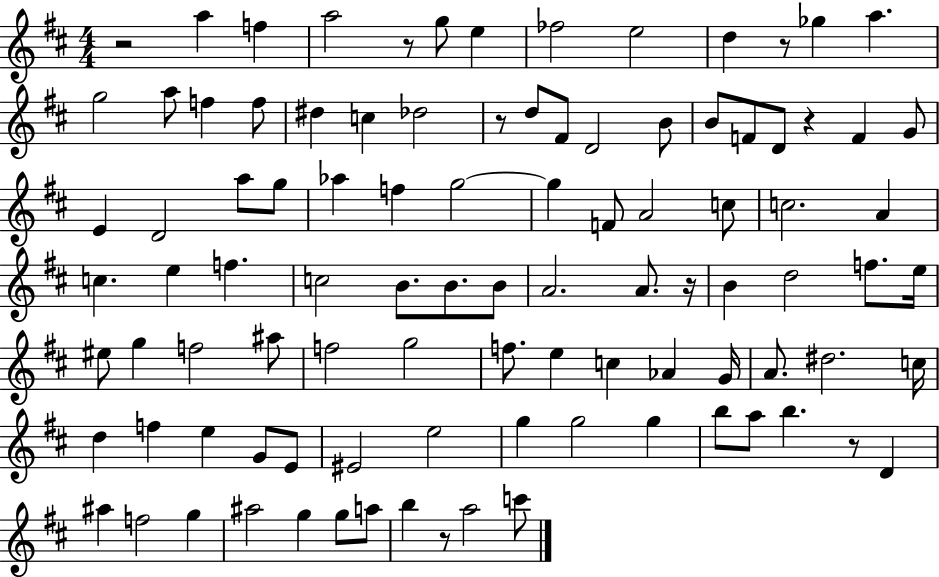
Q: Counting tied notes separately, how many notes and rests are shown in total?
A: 98